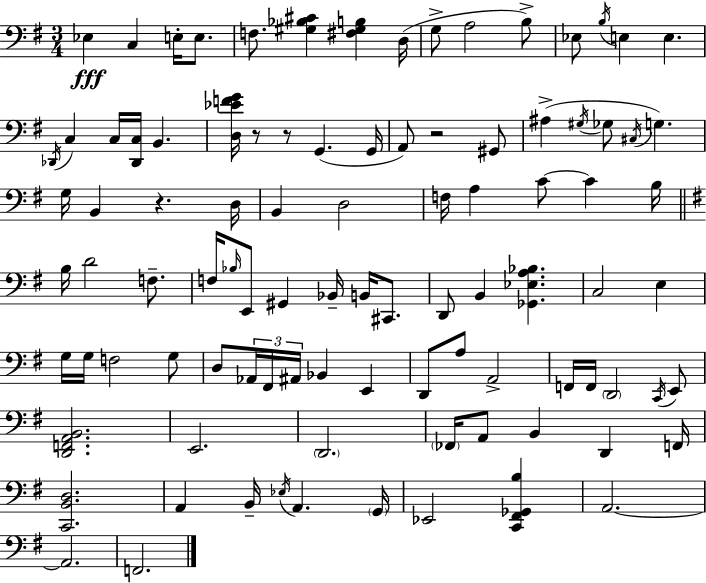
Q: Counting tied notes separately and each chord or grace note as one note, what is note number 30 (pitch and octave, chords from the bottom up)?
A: G3